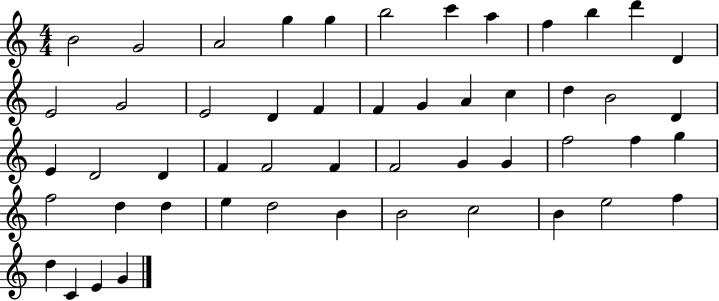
{
  \clef treble
  \numericTimeSignature
  \time 4/4
  \key c \major
  b'2 g'2 | a'2 g''4 g''4 | b''2 c'''4 a''4 | f''4 b''4 d'''4 d'4 | \break e'2 g'2 | e'2 d'4 f'4 | f'4 g'4 a'4 c''4 | d''4 b'2 d'4 | \break e'4 d'2 d'4 | f'4 f'2 f'4 | f'2 g'4 g'4 | f''2 f''4 g''4 | \break f''2 d''4 d''4 | e''4 d''2 b'4 | b'2 c''2 | b'4 e''2 f''4 | \break d''4 c'4 e'4 g'4 | \bar "|."
}